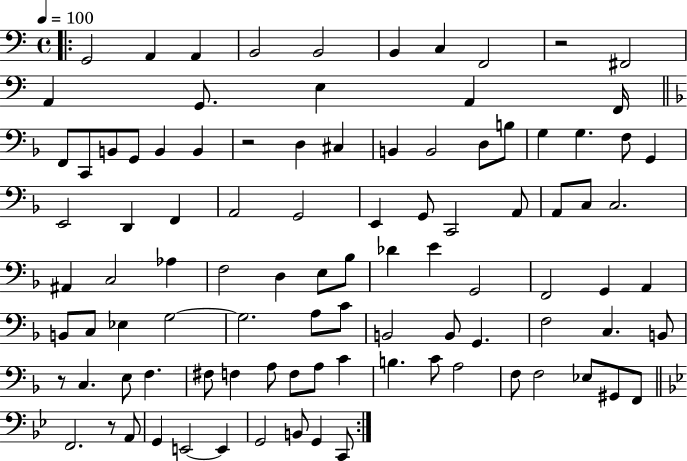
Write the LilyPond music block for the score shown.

{
  \clef bass
  \time 4/4
  \defaultTimeSignature
  \key c \major
  \tempo 4 = 100
  \repeat volta 2 { \bar ".|:" g,2 a,4 a,4 | b,2 b,2 | b,4 c4 f,2 | r2 fis,2 | \break a,4 g,8. e4 a,4 f,16 | \bar "||" \break \key f \major f,8 c,8 b,8 g,8 b,4 b,4 | r2 d4 cis4 | b,4 b,2 d8 b8 | g4 g4. f8 g,4 | \break e,2 d,4 f,4 | a,2 g,2 | e,4 g,8 c,2 a,8 | a,8 c8 c2. | \break ais,4 c2 aes4 | f2 d4 e8 bes8 | des'4 e'4 g,2 | f,2 g,4 a,4 | \break b,8 c8 ees4 g2~ | g2. a8 c'8 | b,2 b,8 g,4. | f2 c4. b,8 | \break r8 c4. e8 f4. | fis8 f4 a8 f8 a8 c'4 | b4. c'8 a2 | f8 f2 ees8 gis,8 f,8 | \break \bar "||" \break \key bes \major f,2. r8 a,8 | g,4 e,2~ e,4 | g,2 b,8 g,4 c,8 | }
}